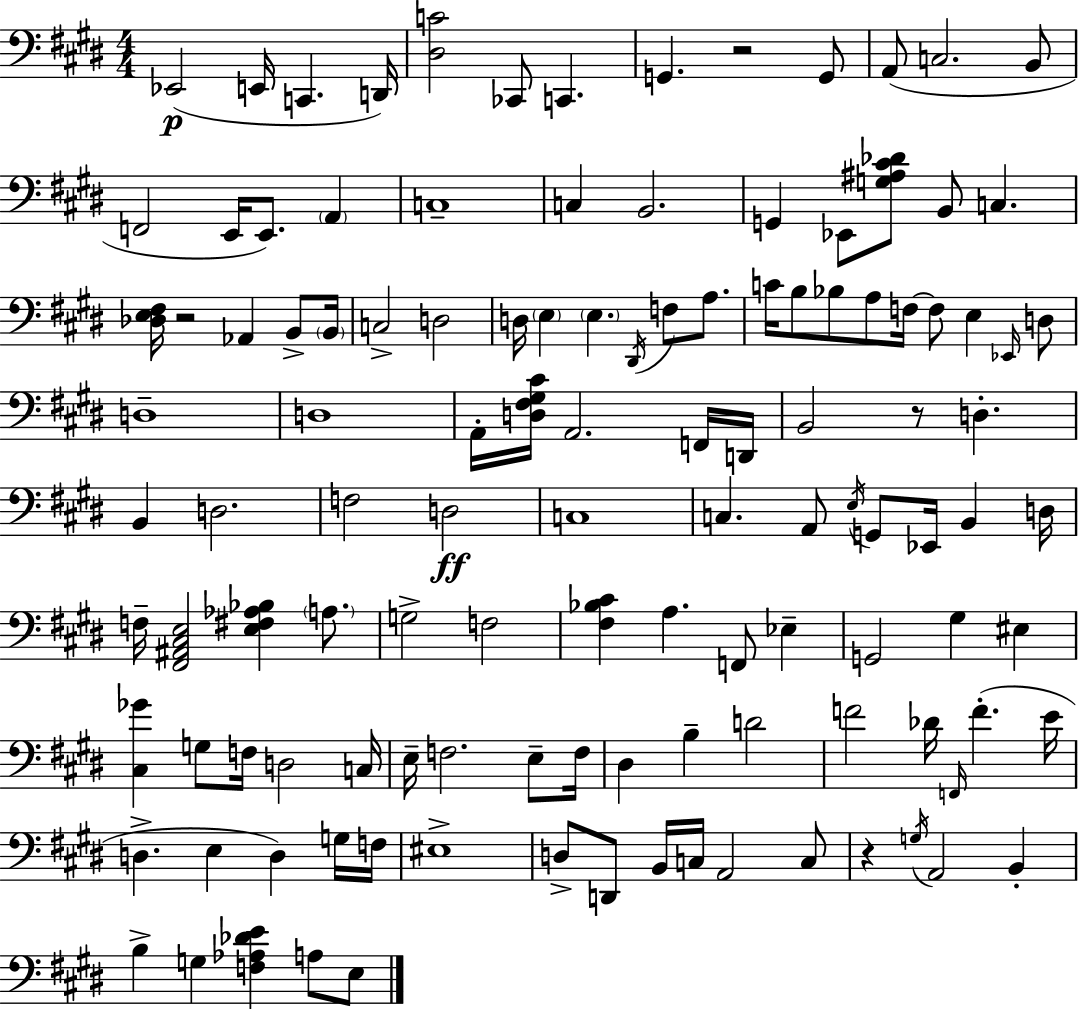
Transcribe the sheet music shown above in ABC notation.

X:1
T:
M:4/4
L:1/8
K:E clef=bass
(!p!_E,,4 =E,,/2 =C,,3 =D,,/2) | [D,=C]4 _C,, =C,,3 | =G,,3 z4 =G,, | (A,, =C,6 B,, |
=F,,4 E,,/2 E,,3/2) A,,2 | !tenuto!=C,8 | =C,2 B,,6 | =G,,2 _E,, [=G,^A,C_D] B,, =C,3 |
[_D,E,F,]/2 z4 _A,,2 !accent!B,, B,,/2 | !accent!=C,4 =D,4 | =D,/2 E,2 E,3 {/^D,,/2} =F, A,3/2 | =C/2 B, _B, A, =F,/2- =F, E,2 {_E,,/2} =D, |
!tenuto!=D,8 | =D,8 | .A,,/2 [=D,F,G,C]/2 A,,6 =F,,/2 =D,,/2 | B,,4 z .=D,3 |
B,,2 =D,6 | =F,4 !ff!=D,4 | =C,8 | =C,3 A,, {/E,/2} =G,, _E,,/2 B,,2 =D,/2 |
!tenuto!=F,/2 [^F,,^A,,C,E,]4 [E,^F,_A,_B,]2 =A,3/2 | !accent!=G,4 =F,4 | [F,_B,C]2 A,3 =F,, !tenuto!_E,2 | =G,,4 ^G,2 ^E,2 |
[C,_G]2 =G, =F,/2 =D,4 =C,/2 | !tenuto!E,/2 =F,6 !tenuto!E, =F,/2 | D,2 !tenuto!B,2 =D4 | =F4 _D/2 {=F,,/2} (.=F3 E/2 |
!accent!=D,3 E,2 =D,2) =G,/2 =F,/2 | !accent!^E,8 | !accent!=D, =D,, B,,/2 =C,/2 A,,4 =C, | z2 {/=G,/2} A,,4 .B,,2 |
!accent!B,2 =G,2 [=F,_A,_DE]2 =A, E, |]